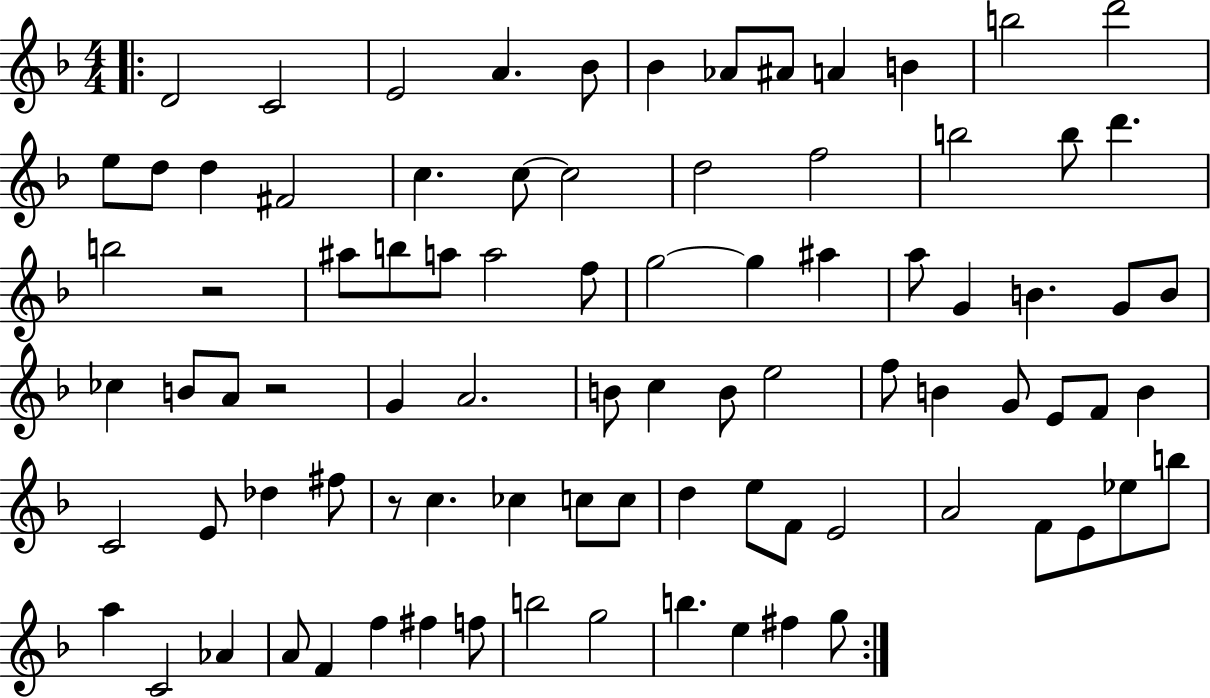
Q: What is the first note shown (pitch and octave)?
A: D4